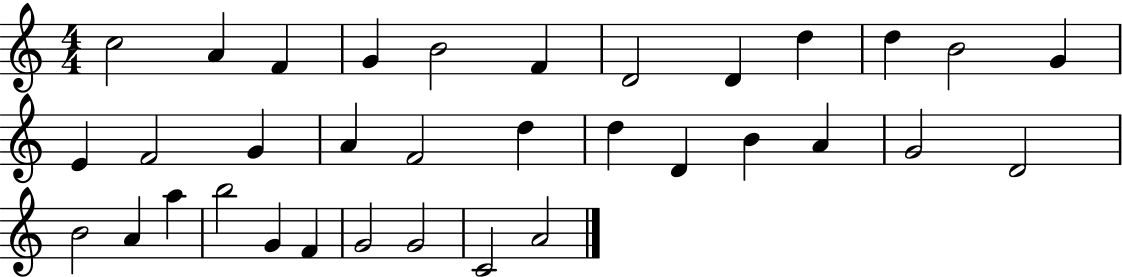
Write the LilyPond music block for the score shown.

{
  \clef treble
  \numericTimeSignature
  \time 4/4
  \key c \major
  c''2 a'4 f'4 | g'4 b'2 f'4 | d'2 d'4 d''4 | d''4 b'2 g'4 | \break e'4 f'2 g'4 | a'4 f'2 d''4 | d''4 d'4 b'4 a'4 | g'2 d'2 | \break b'2 a'4 a''4 | b''2 g'4 f'4 | g'2 g'2 | c'2 a'2 | \break \bar "|."
}